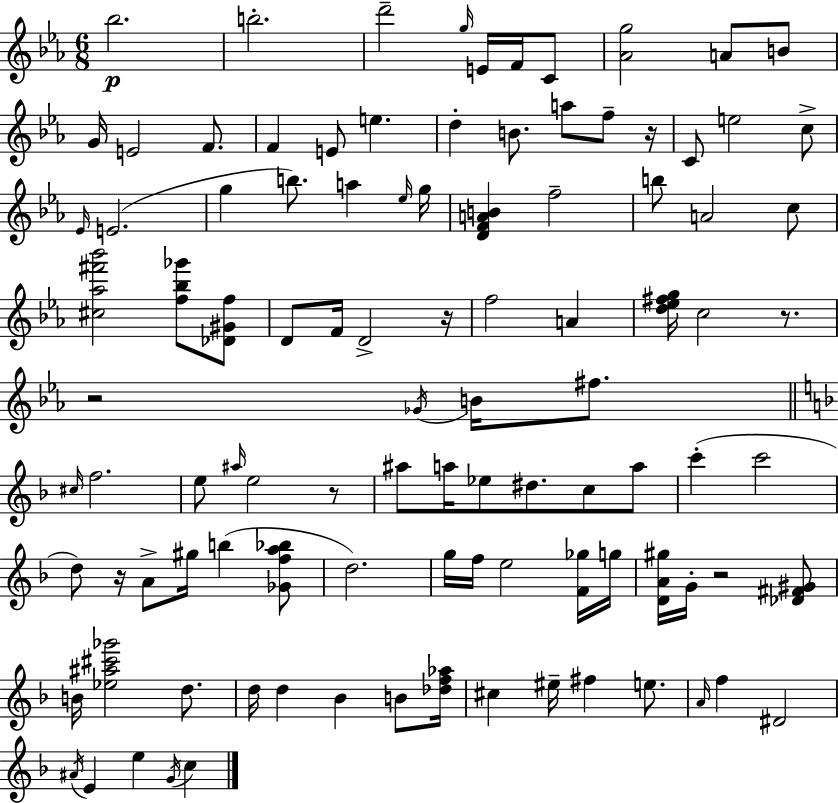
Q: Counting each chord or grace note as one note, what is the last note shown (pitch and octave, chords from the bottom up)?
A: C5